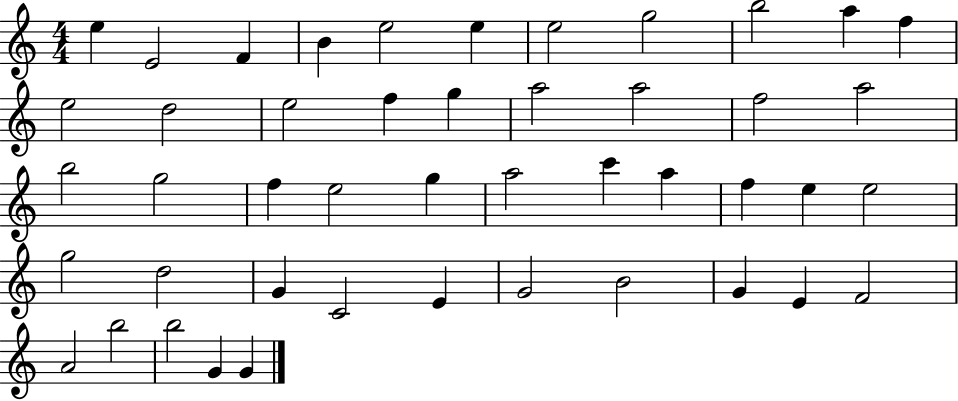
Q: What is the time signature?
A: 4/4